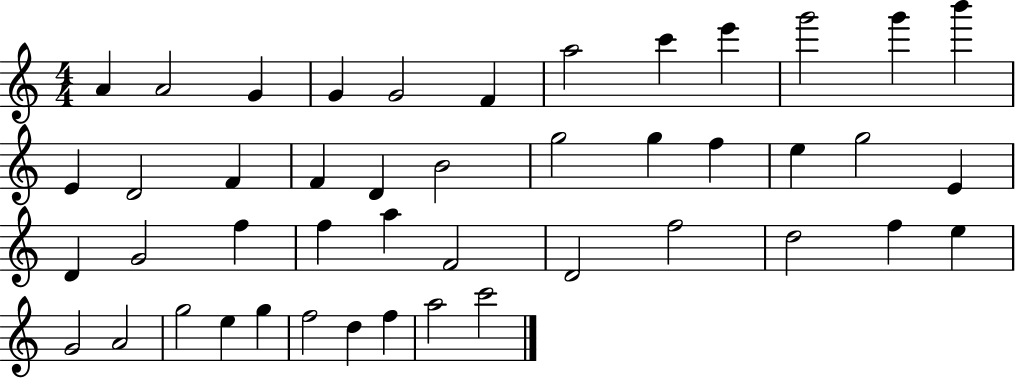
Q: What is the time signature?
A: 4/4